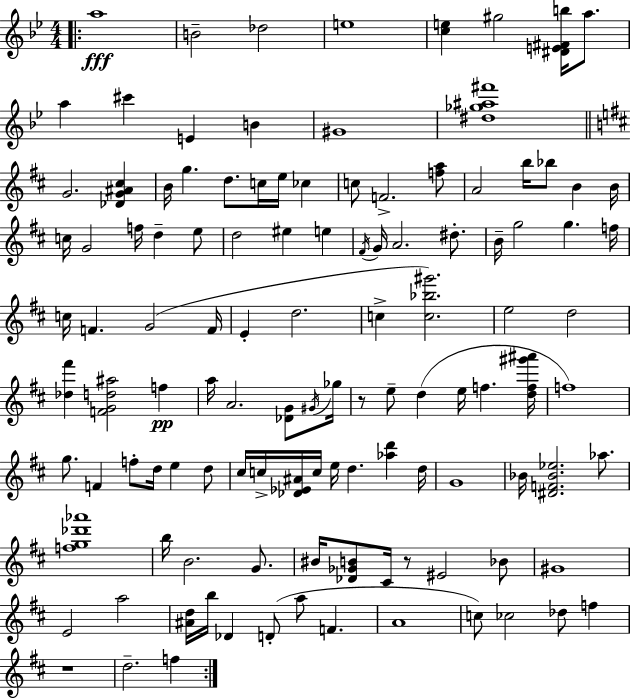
A5/w B4/h Db5/h E5/w [C5,E5]/q G#5/h [D#4,E4,F#4,B5]/s A5/e. A5/q C#6/q E4/q B4/q G#4/w [D#5,Gb5,A#5,F#6]/w G4/h. [Db4,G4,A#4,C#5]/q B4/s G5/q. D5/e. C5/s E5/s Cb5/q C5/e F4/h. [F5,A5]/e A4/h B5/s Bb5/e B4/q B4/s C5/s G4/h F5/s D5/q E5/e D5/h E#5/q E5/q {F#4/s} G4/s A4/h. D#5/e. B4/s G5/h G5/q. F5/s C5/s F4/q. G4/h F4/s E4/q D5/h. C5/q [C5,Bb5,G#6]/h. E5/h D5/h [Db5,F#6]/q [F4,G4,D5,A#5]/h F5/q A5/s A4/h. [Db4,G4]/e {G#4/s} Gb5/s R/e E5/e D5/q E5/s F5/q. [D5,F5,G#6,A#6]/s F5/w G5/e. F4/q F5/e D5/s E5/q D5/e C#5/s C5/s [Db4,Eb4,A#4]/s C5/s E5/s D5/q. [Ab5,D6]/q D5/s G4/w Bb4/s [D#4,F4,Bb4,Eb5]/h. Ab5/e. [F5,G5,Db6,Ab6]/w B5/s B4/h. G4/e. B#4/s [Db4,Gb4,B4]/e C#4/s R/e E#4/h Bb4/e G#4/w E4/h A5/h [A#4,D5]/s B5/s Db4/q D4/e A5/e F4/q. A4/w C5/e Cb5/h Db5/e F5/q R/w D5/h. F5/q